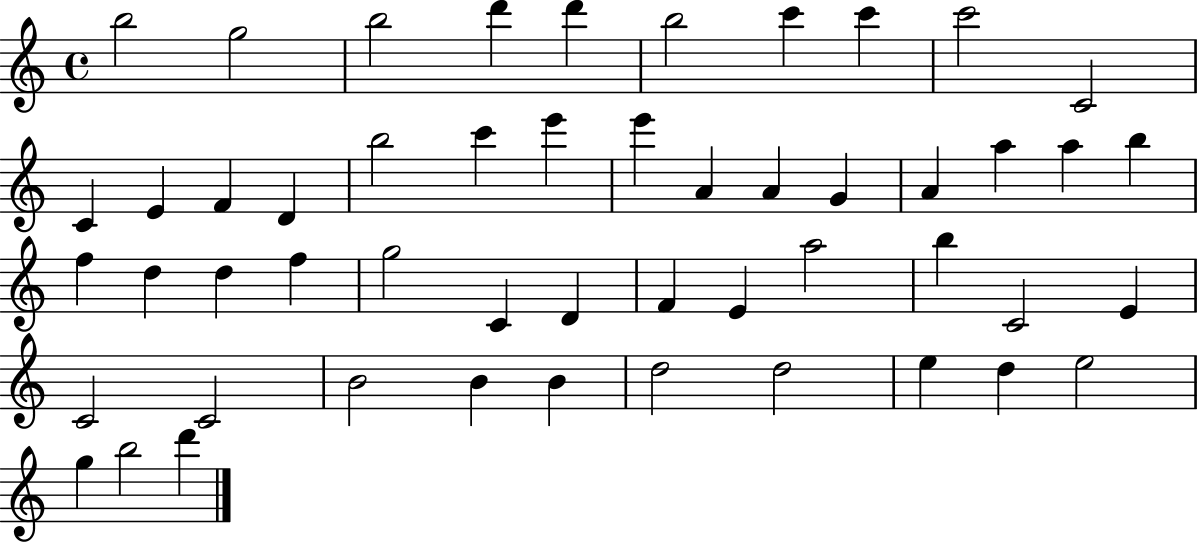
{
  \clef treble
  \time 4/4
  \defaultTimeSignature
  \key c \major
  b''2 g''2 | b''2 d'''4 d'''4 | b''2 c'''4 c'''4 | c'''2 c'2 | \break c'4 e'4 f'4 d'4 | b''2 c'''4 e'''4 | e'''4 a'4 a'4 g'4 | a'4 a''4 a''4 b''4 | \break f''4 d''4 d''4 f''4 | g''2 c'4 d'4 | f'4 e'4 a''2 | b''4 c'2 e'4 | \break c'2 c'2 | b'2 b'4 b'4 | d''2 d''2 | e''4 d''4 e''2 | \break g''4 b''2 d'''4 | \bar "|."
}